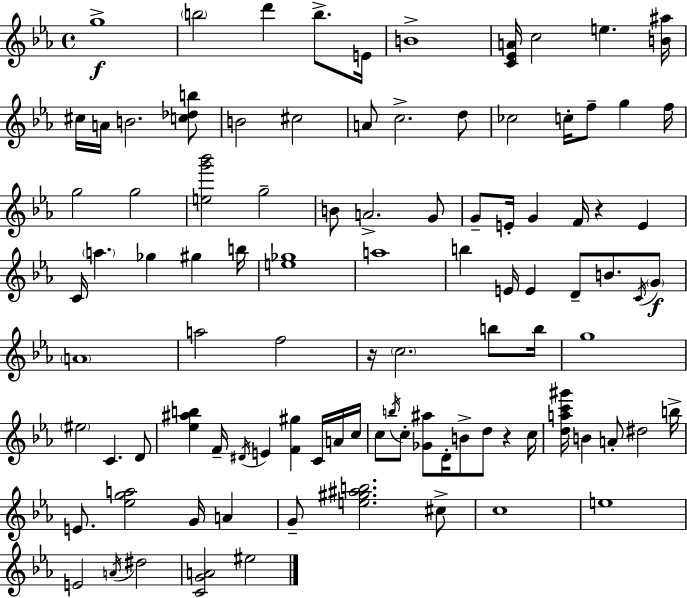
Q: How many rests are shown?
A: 3